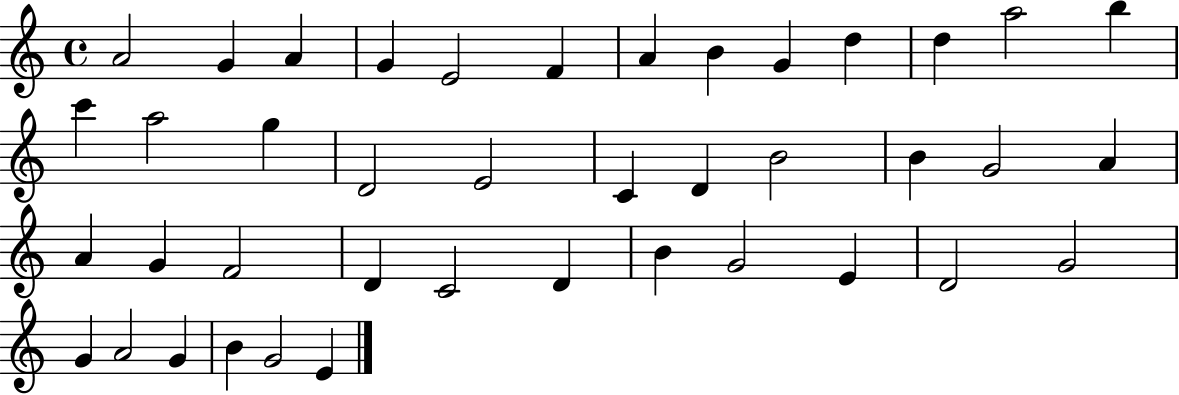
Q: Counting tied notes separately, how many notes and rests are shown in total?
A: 41